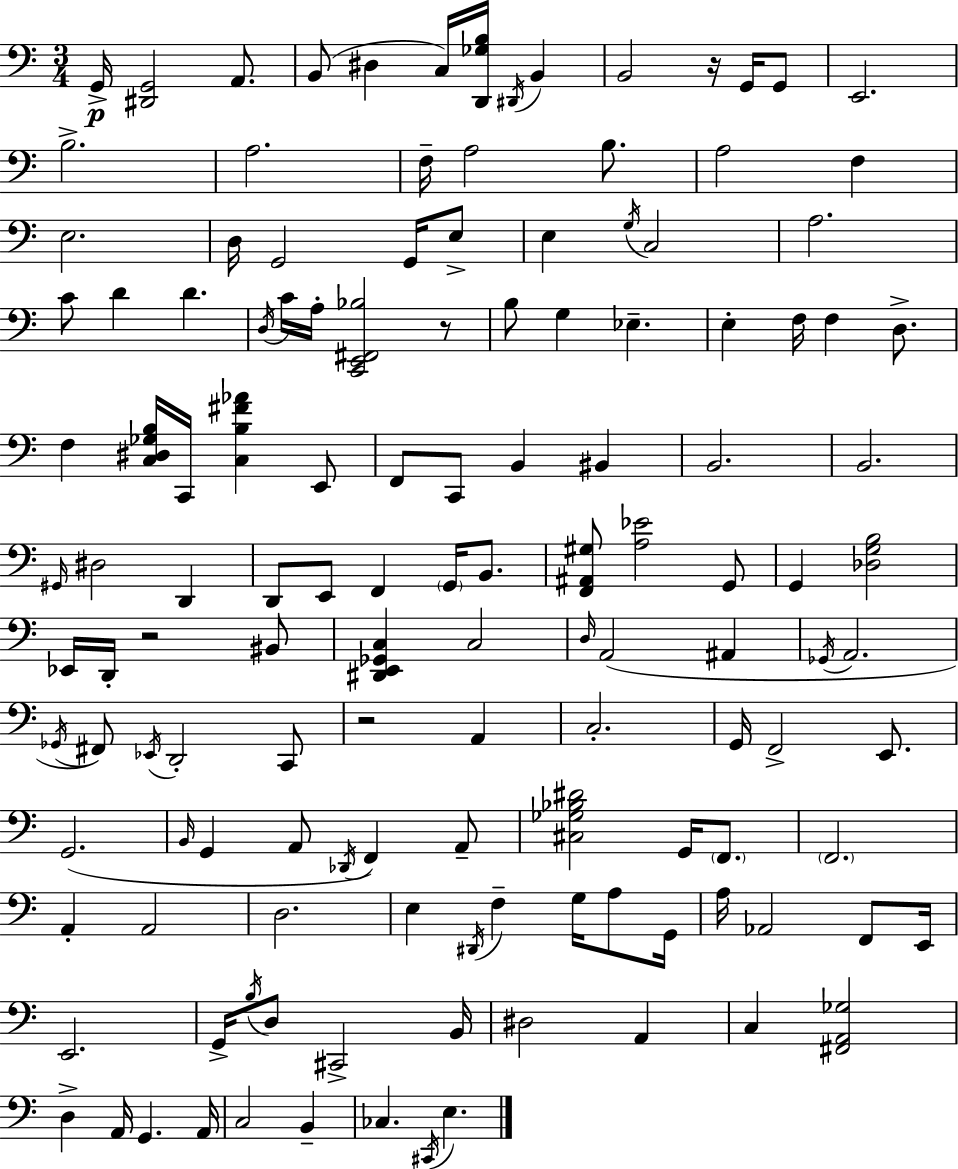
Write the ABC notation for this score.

X:1
T:
M:3/4
L:1/8
K:Am clef=bass
!p!!accent!G,,/2 [^D,,G,,]4 A,,3/2 | (B,, ^D,2 C,/2) [=D,,_G,B,]/2 {/^D,,/2} B,,2 | B,,4 z/2 G,,/2 G,, | E,,6 |
!accent!B,6 | A,6 | !tenuto!F,/2 A,4 B,3/2 | A,4 F,2 |
E,6 | D,/2 G,,4 G,,/2 !accent!E, | E,2 {/G,/2} C,4 | A,6 |
C D2 D3 | {/D,/2} C/2 .A,/2 [C,,E,,^F,,_B,]4 z | B, G,2 !tenuto!_E,3 | .E,2 F,/2 F,2 !accent!D,3/2 |
F,2 [C,^D,_G,B,]/2 C,,/2 [C,B,^F_A]2 E,, | F,, C,, B,,2 ^B,,2 | B,,6 | B,,6 |
{^G,,/2} ^D,4 =D,,2 | D,, E,, F,,2 G,,/2 B,,3/2 | [F,,^A,,^G,] [=A,_E]4 =G,, | G,,2 [_D,G,B,]4 |
_E,,/2 .D,,/2 z4 ^B,, | [^D,,E,,_G,,C,]2 C,4 | {D,/2} (A,,4 ^A,,2 | {/_G,,/2} A,,6 |
{/_G,,/2} ^F,,) {/_E,,/2} .D,,4 C,, | z4 A,,2 | .C,6 | G,,/2 !accent!F,,4 E,,3/2 |
(G,,6 | {B,,/2} G,,2 A,, {/_D,,/2} F,,2) !tenuto!A,, | [^C,_G,_B,^D]4 =G,,/2 F,,3/2 | F,,6 |
.A,,2 A,,4 | D,6 | E,2 {/^D,,/2} !tenuto!F,2 G,/2 A, G,,/2 | A,/2 _A,,4 F,, E,,/2 |
E,,6 | !accent!G,,/2 {/B,/2} D, !accent!^C,,4 B,,/2 | ^D,4 A,,2 | C,2 [^F,,A,,_G,]4 |
!accent!D,2 A,,/2 G,,3 A,,/2 | C,4 !tenuto!B,,2 | _C,3 {/^C,,/2} E,3 |]